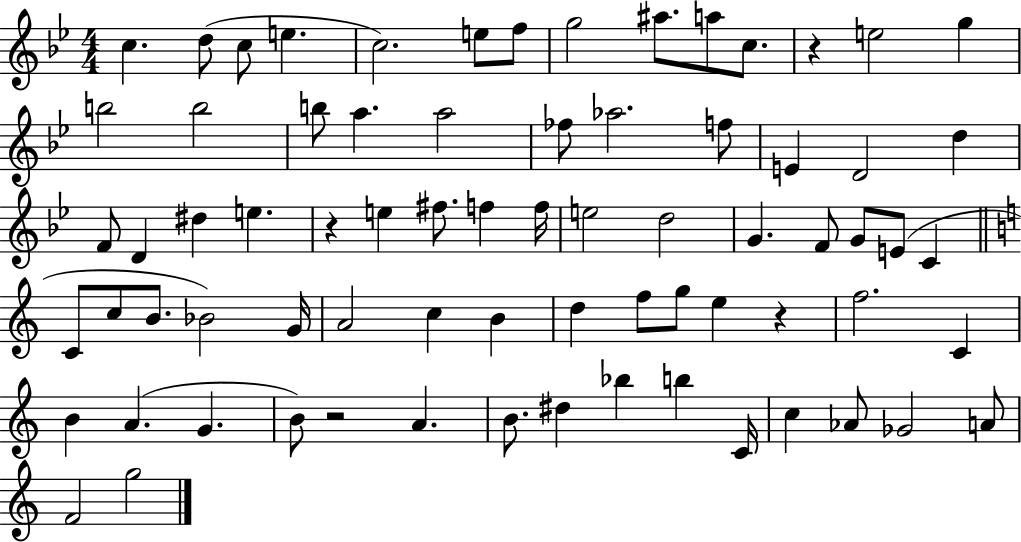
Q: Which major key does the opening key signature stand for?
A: Bb major